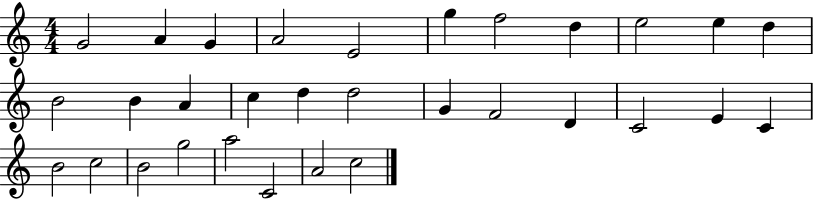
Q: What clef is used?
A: treble